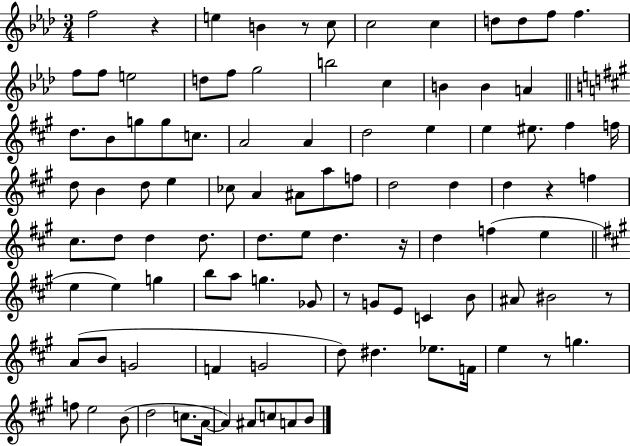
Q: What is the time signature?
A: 3/4